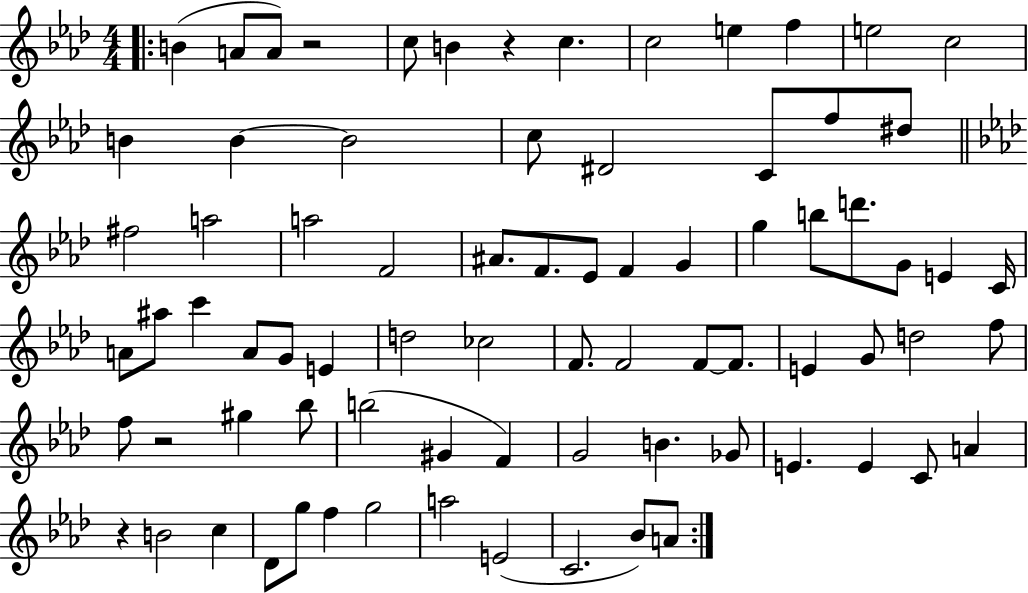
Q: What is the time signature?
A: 4/4